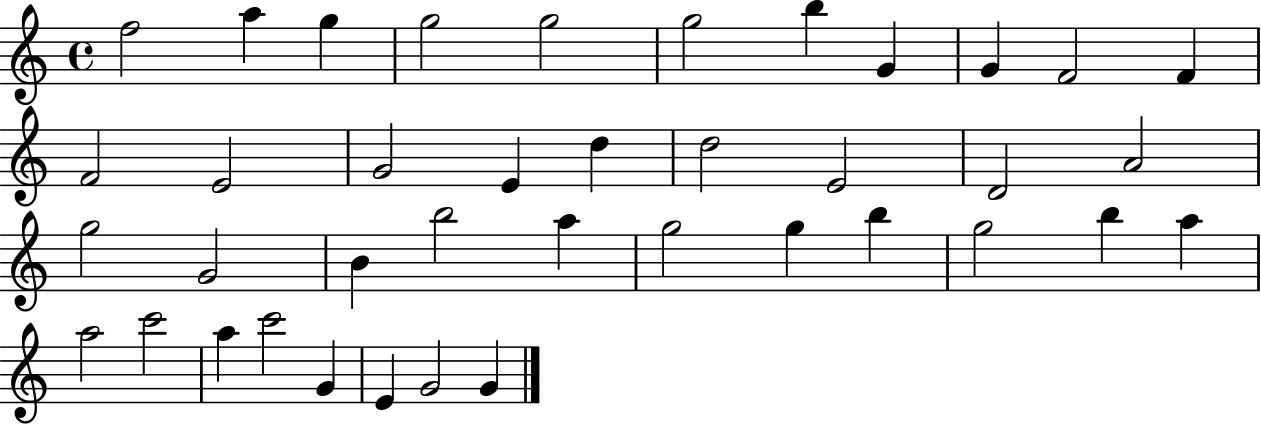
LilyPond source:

{
  \clef treble
  \time 4/4
  \defaultTimeSignature
  \key c \major
  f''2 a''4 g''4 | g''2 g''2 | g''2 b''4 g'4 | g'4 f'2 f'4 | \break f'2 e'2 | g'2 e'4 d''4 | d''2 e'2 | d'2 a'2 | \break g''2 g'2 | b'4 b''2 a''4 | g''2 g''4 b''4 | g''2 b''4 a''4 | \break a''2 c'''2 | a''4 c'''2 g'4 | e'4 g'2 g'4 | \bar "|."
}